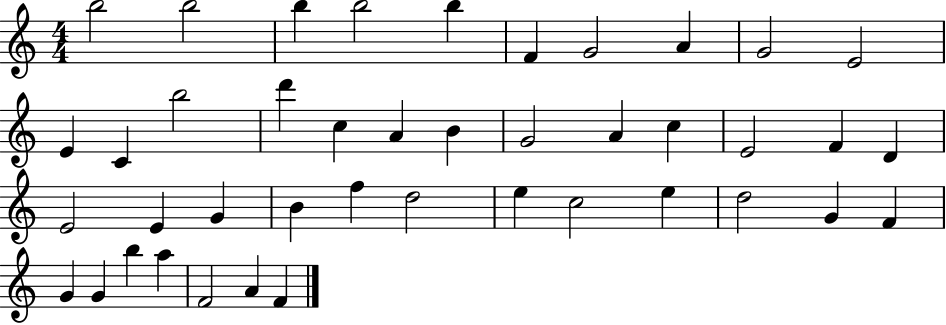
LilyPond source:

{
  \clef treble
  \numericTimeSignature
  \time 4/4
  \key c \major
  b''2 b''2 | b''4 b''2 b''4 | f'4 g'2 a'4 | g'2 e'2 | \break e'4 c'4 b''2 | d'''4 c''4 a'4 b'4 | g'2 a'4 c''4 | e'2 f'4 d'4 | \break e'2 e'4 g'4 | b'4 f''4 d''2 | e''4 c''2 e''4 | d''2 g'4 f'4 | \break g'4 g'4 b''4 a''4 | f'2 a'4 f'4 | \bar "|."
}